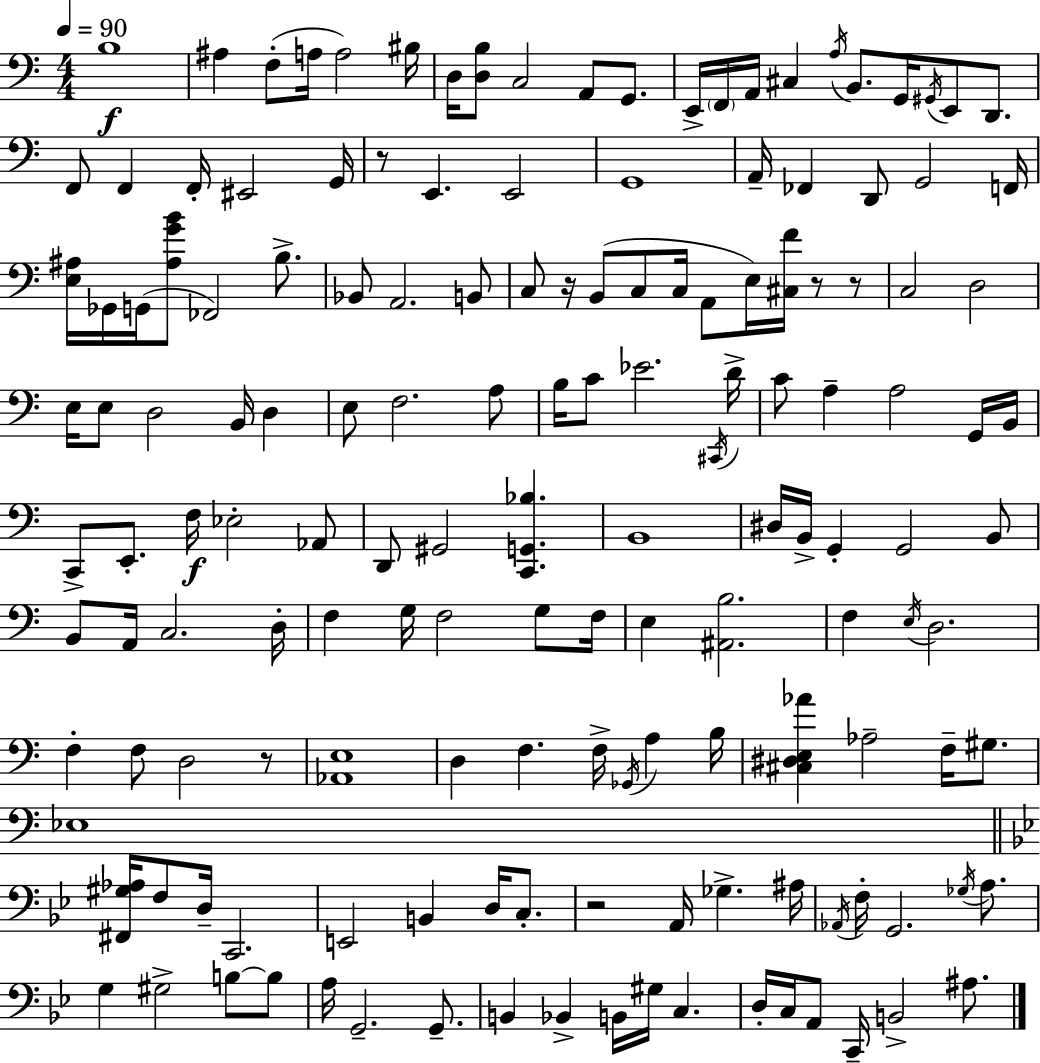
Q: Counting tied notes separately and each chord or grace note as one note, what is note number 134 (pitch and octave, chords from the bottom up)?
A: A3